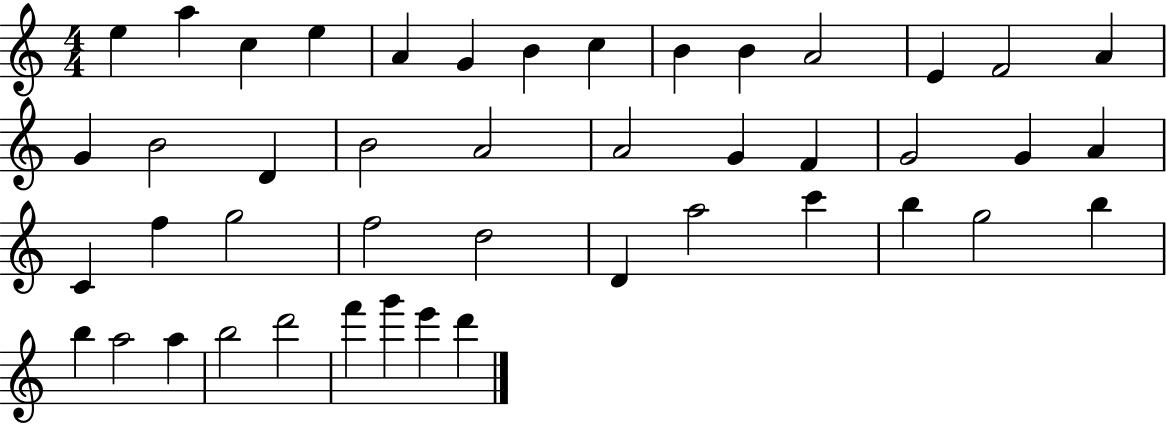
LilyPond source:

{
  \clef treble
  \numericTimeSignature
  \time 4/4
  \key c \major
  e''4 a''4 c''4 e''4 | a'4 g'4 b'4 c''4 | b'4 b'4 a'2 | e'4 f'2 a'4 | \break g'4 b'2 d'4 | b'2 a'2 | a'2 g'4 f'4 | g'2 g'4 a'4 | \break c'4 f''4 g''2 | f''2 d''2 | d'4 a''2 c'''4 | b''4 g''2 b''4 | \break b''4 a''2 a''4 | b''2 d'''2 | f'''4 g'''4 e'''4 d'''4 | \bar "|."
}